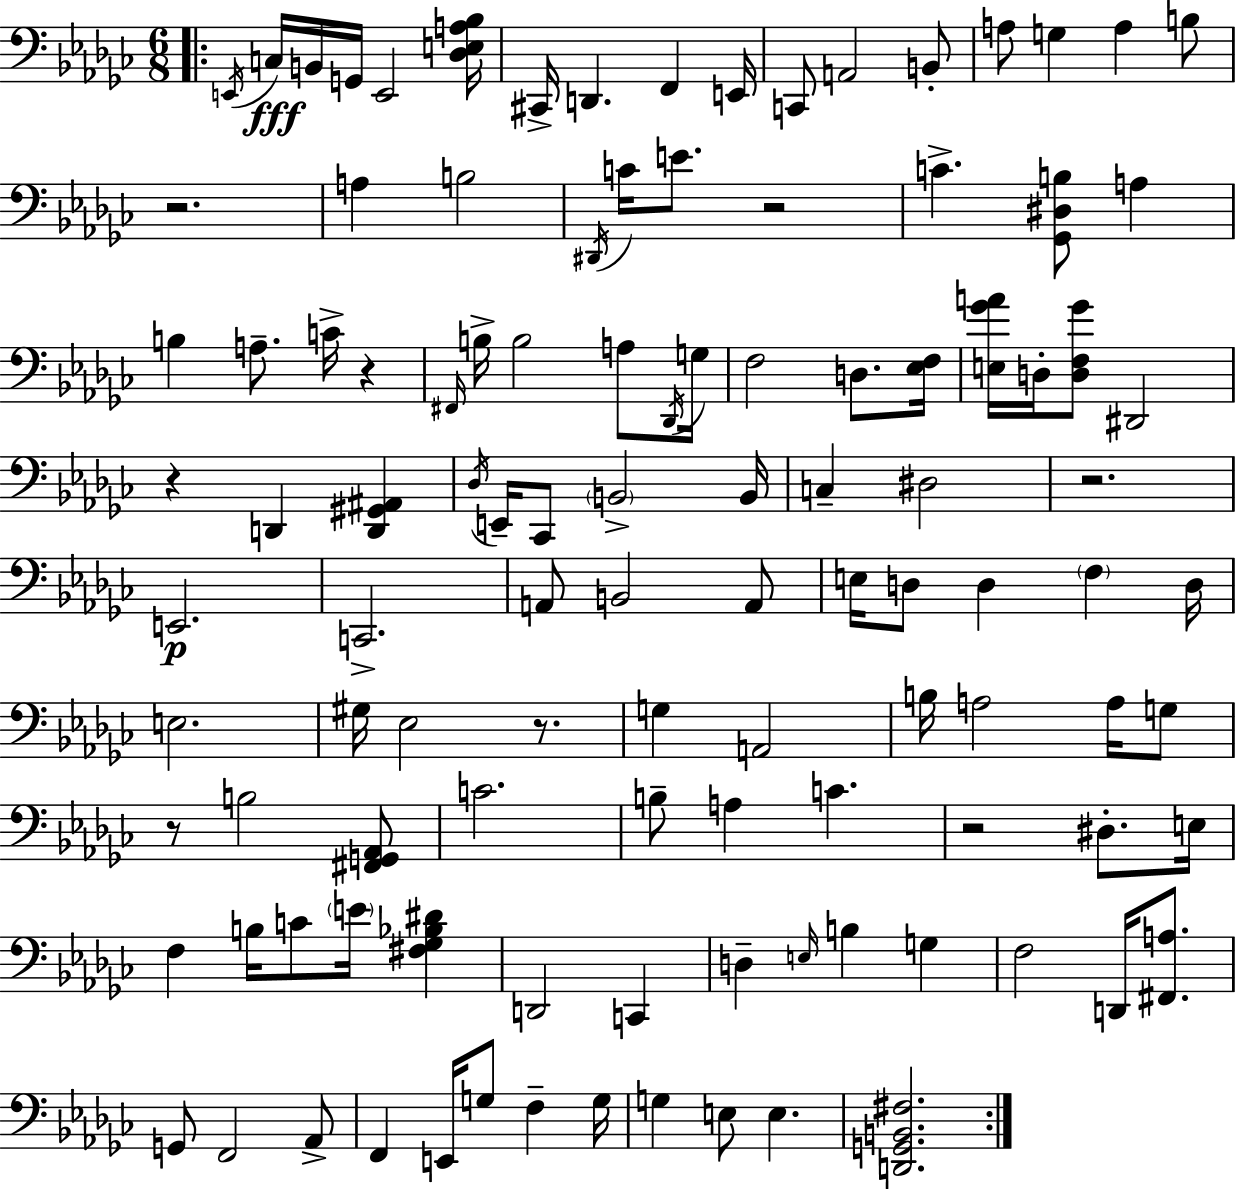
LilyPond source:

{
  \clef bass
  \numericTimeSignature
  \time 6/8
  \key ees \minor
  \repeat volta 2 { \bar ".|:" \acciaccatura { e,16 }\fff c16 b,16 g,16 e,2 <des e a bes>16 | cis,16-> d,4. f,4 e,16 | c,8 a,2 b,8-. | a8 g4 a4 b8 | \break r2. | a4 b2 | \acciaccatura { dis,16 } c'16 e'8. r2 | c'4.-> <ges, dis b>8 a4 | \break b4 a8.-- c'16-> r4 | \grace { fis,16 } b16-> b2 a8 \acciaccatura { des,16 } g16 | f2 d8. <ees f>16 | <e ges' a'>16 d16-. <d f ges'>8 dis,2 | \break r4 d,4 <d, gis, ais,>4 | \acciaccatura { des16 } e,16-- ces,8 \parenthesize b,2-> b,16 | c4-- dis2 | r2. | \break e,2.\p | c,2.-> | a,8 b,2 a,8 | e16 d8 d4 \parenthesize f4 d16 | \break e2. | gis16 ees2 r8. | g4 a,2 | b16 a2 a16 g8 | \break r8 b2 <fis, g, aes,>8 | c'2. | b8-- a4 c'4. | r2 dis8.-. e16 | \break f4 b16 c'8 \parenthesize e'16 <fis ges bes dis'>4 | d,2 c,4 | d4-- \grace { e16 } b4 g4 | f2 d,16 <fis, a>8. | \break g,8 f,2 aes,8-> | f,4 e,16 g8 f4-- g16 | g4 e8 e4. | <d, g, b, fis>2. | \break }
}